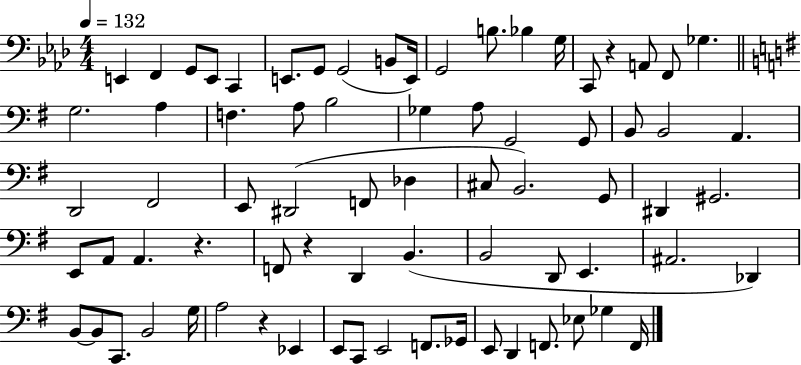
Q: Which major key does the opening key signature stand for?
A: Ab major